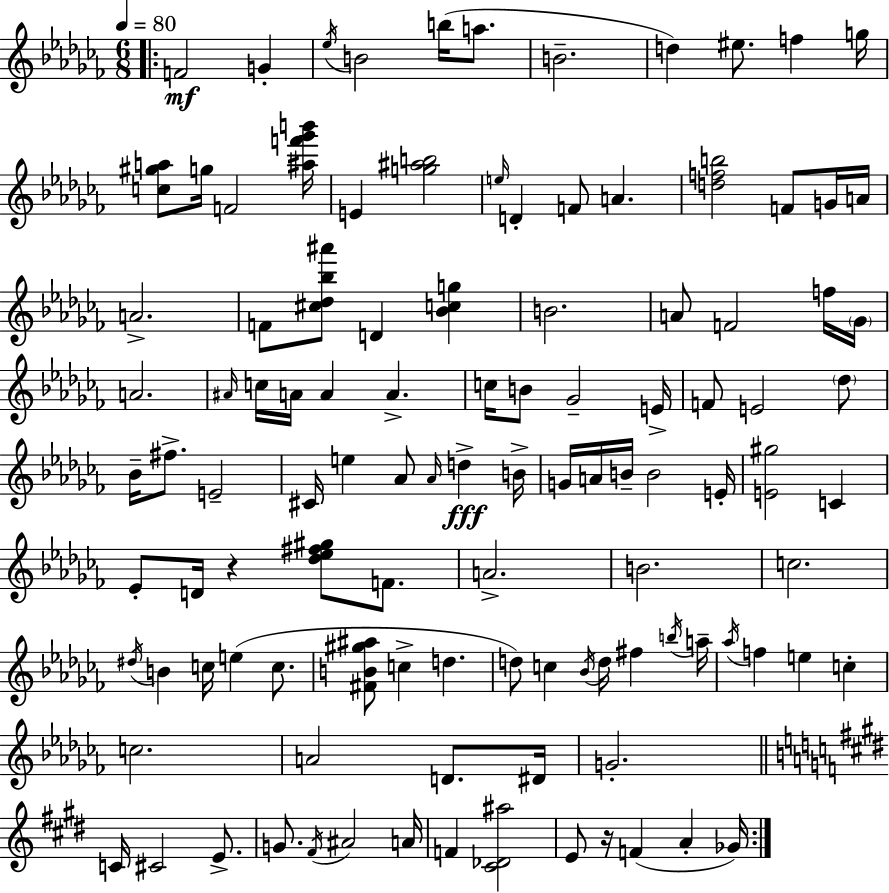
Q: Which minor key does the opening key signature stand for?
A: Ab minor